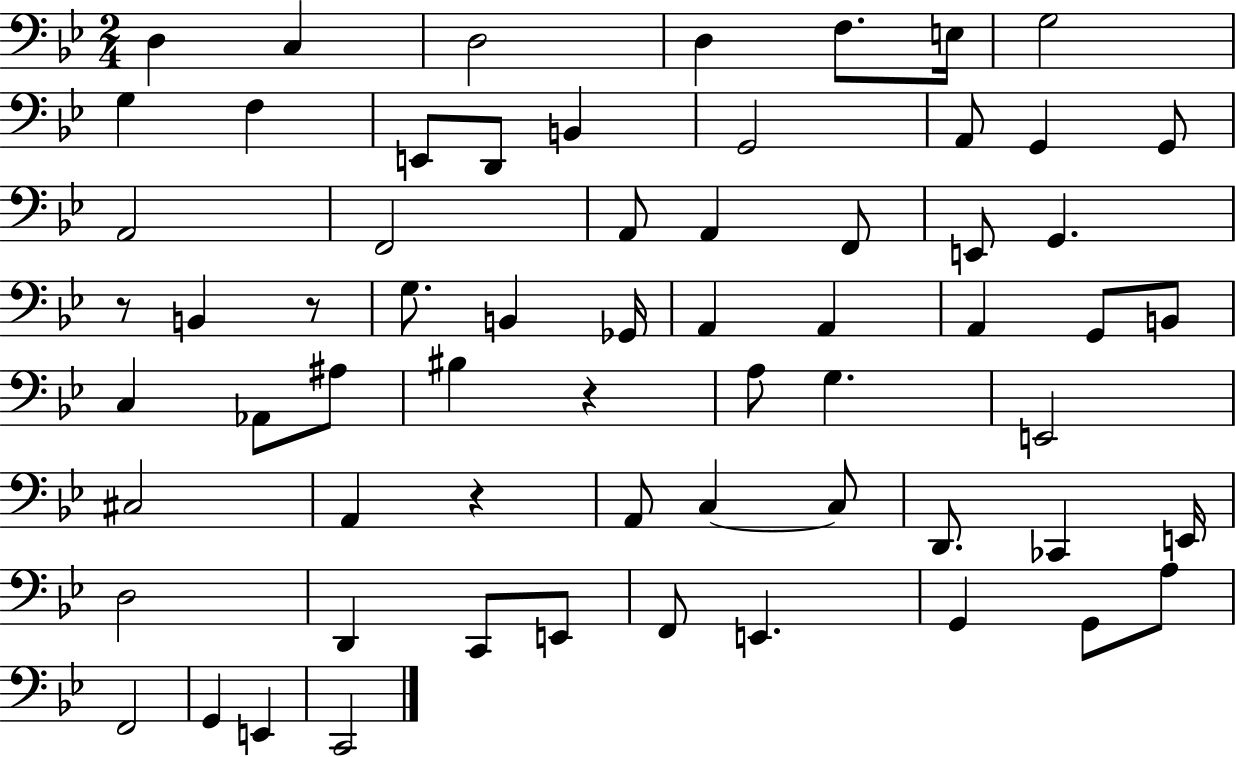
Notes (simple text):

D3/q C3/q D3/h D3/q F3/e. E3/s G3/h G3/q F3/q E2/e D2/e B2/q G2/h A2/e G2/q G2/e A2/h F2/h A2/e A2/q F2/e E2/e G2/q. R/e B2/q R/e G3/e. B2/q Gb2/s A2/q A2/q A2/q G2/e B2/e C3/q Ab2/e A#3/e B#3/q R/q A3/e G3/q. E2/h C#3/h A2/q R/q A2/e C3/q C3/e D2/e. Cb2/q E2/s D3/h D2/q C2/e E2/e F2/e E2/q. G2/q G2/e A3/e F2/h G2/q E2/q C2/h